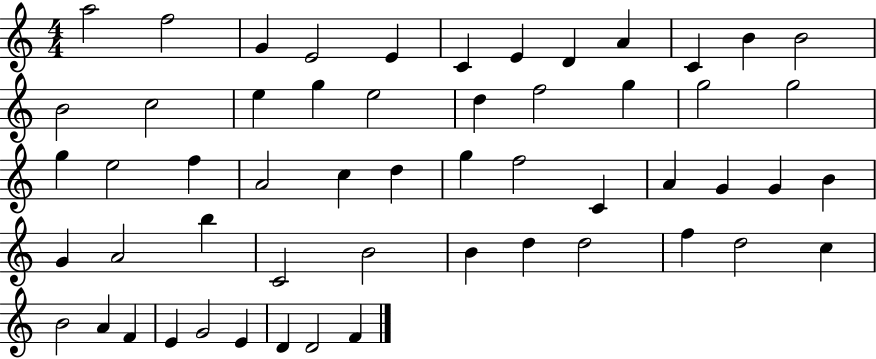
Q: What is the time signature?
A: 4/4